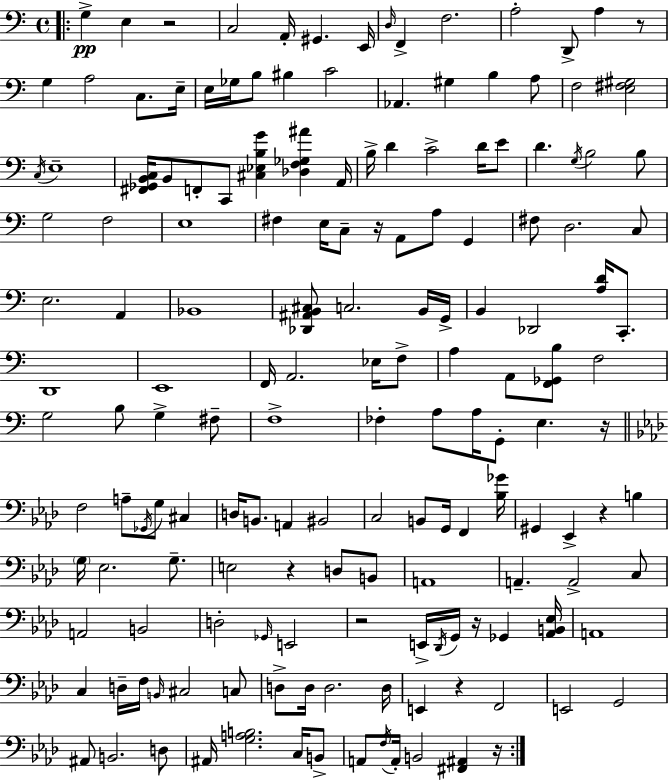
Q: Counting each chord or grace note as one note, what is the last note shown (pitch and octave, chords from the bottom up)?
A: [F#2,A#2]